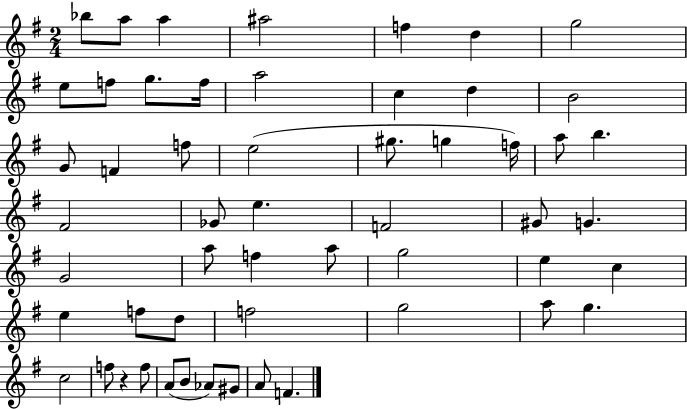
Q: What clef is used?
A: treble